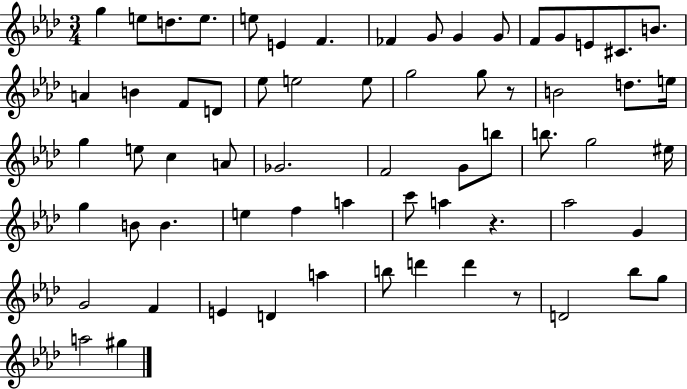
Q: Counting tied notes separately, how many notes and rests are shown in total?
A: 65